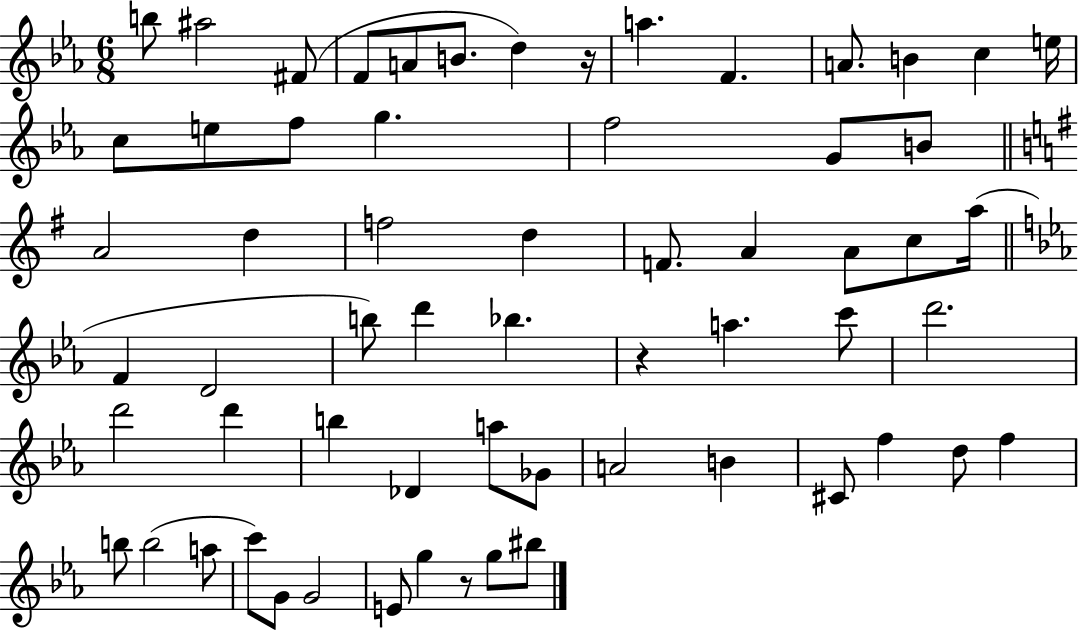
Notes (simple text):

B5/e A#5/h F#4/e F4/e A4/e B4/e. D5/q R/s A5/q. F4/q. A4/e. B4/q C5/q E5/s C5/e E5/e F5/e G5/q. F5/h G4/e B4/e A4/h D5/q F5/h D5/q F4/e. A4/q A4/e C5/e A5/s F4/q D4/h B5/e D6/q Bb5/q. R/q A5/q. C6/e D6/h. D6/h D6/q B5/q Db4/q A5/e Gb4/e A4/h B4/q C#4/e F5/q D5/e F5/q B5/e B5/h A5/e C6/e G4/e G4/h E4/e G5/q R/e G5/e B#5/e